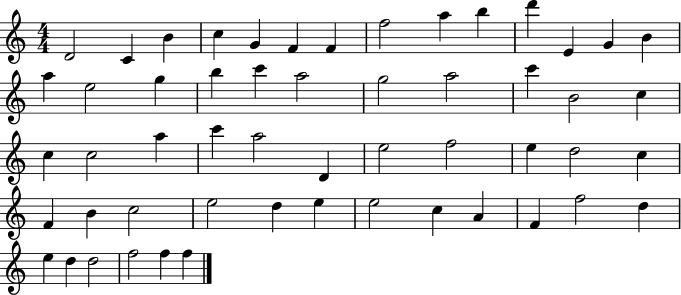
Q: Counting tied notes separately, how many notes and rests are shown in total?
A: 54